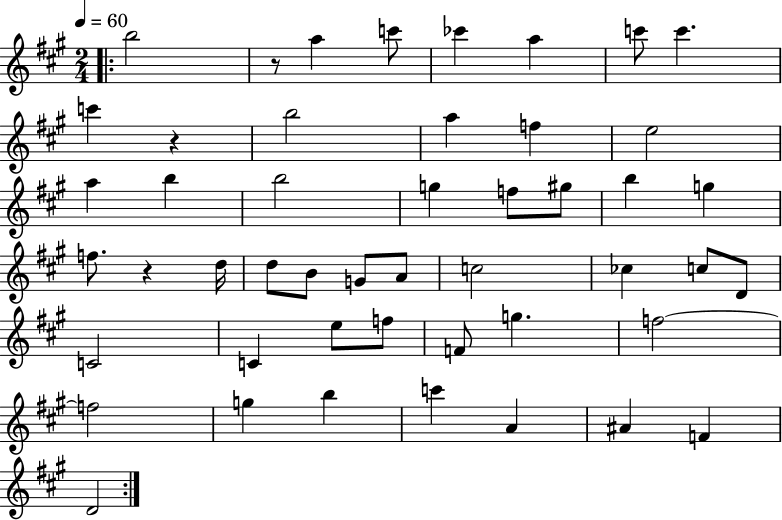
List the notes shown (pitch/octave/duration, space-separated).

B5/h R/e A5/q C6/e Cb6/q A5/q C6/e C6/q. C6/q R/q B5/h A5/q F5/q E5/h A5/q B5/q B5/h G5/q F5/e G#5/e B5/q G5/q F5/e. R/q D5/s D5/e B4/e G4/e A4/e C5/h Cb5/q C5/e D4/e C4/h C4/q E5/e F5/e F4/e G5/q. F5/h F5/h G5/q B5/q C6/q A4/q A#4/q F4/q D4/h